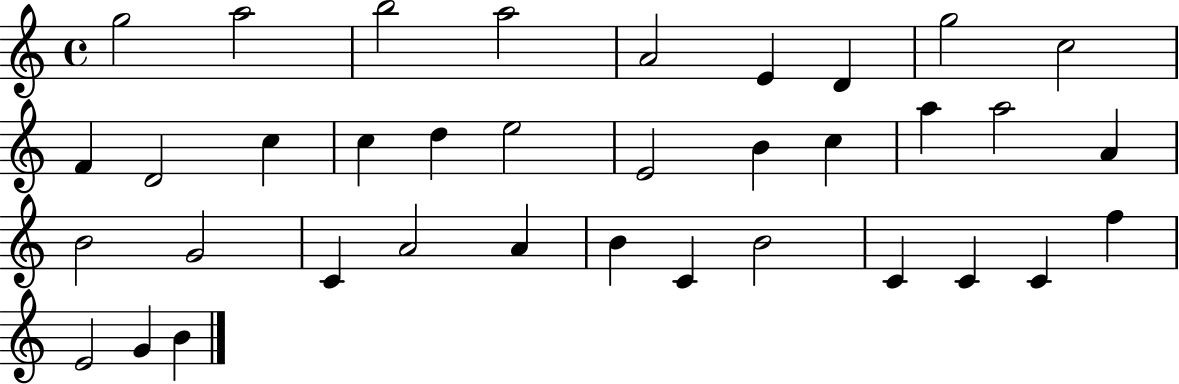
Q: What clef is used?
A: treble